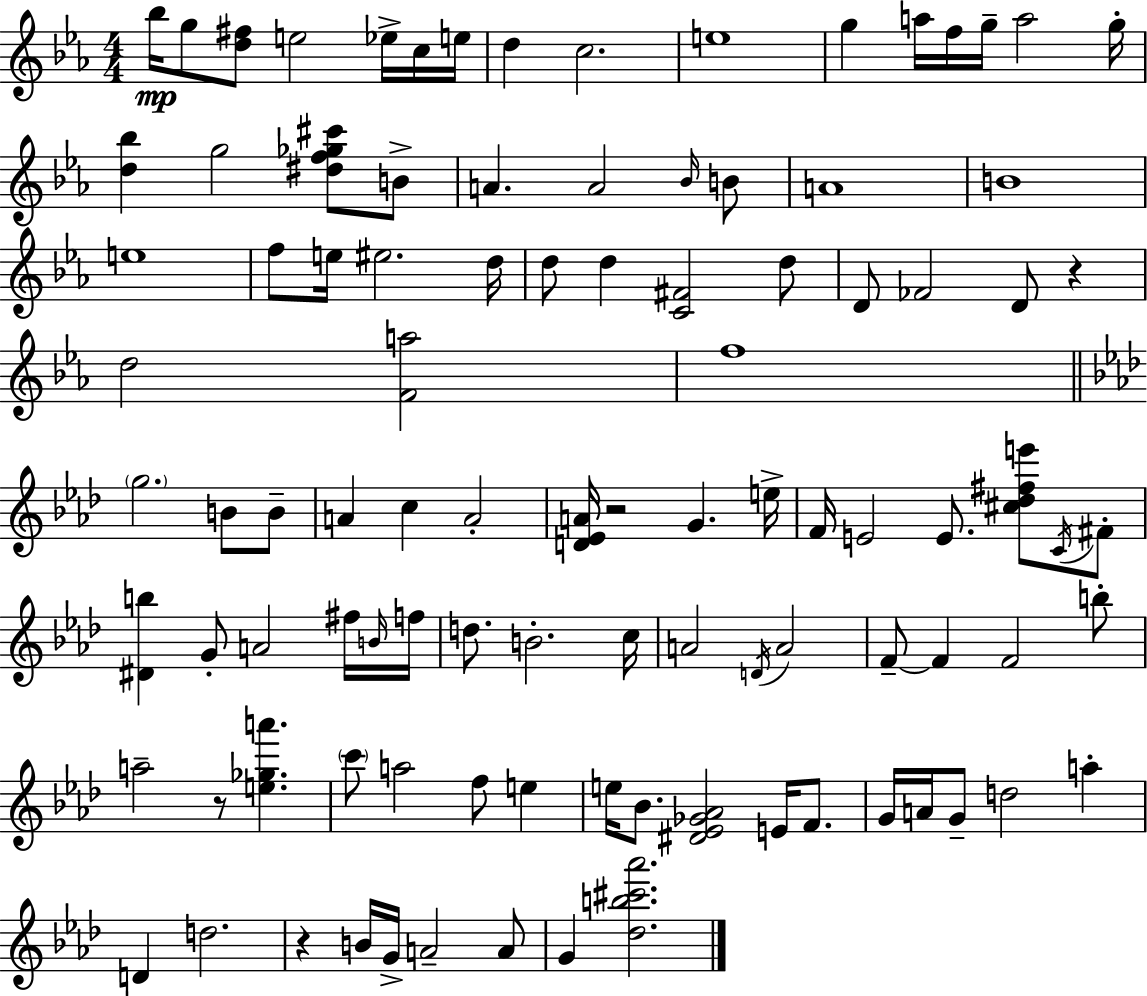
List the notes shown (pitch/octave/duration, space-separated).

Bb5/s G5/e [D5,F#5]/e E5/h Eb5/s C5/s E5/s D5/q C5/h. E5/w G5/q A5/s F5/s G5/s A5/h G5/s [D5,Bb5]/q G5/h [D#5,F5,Gb5,C#6]/e B4/e A4/q. A4/h {Bb4/s} B4/e A4/w B4/w E5/w F5/e E5/s E#5/h. D5/s D5/e D5/q [C4,F#4]/h D5/e D4/e Fb4/h D4/e R/q D5/h [F4,A5]/h F5/w G5/h. B4/e B4/e A4/q C5/q A4/h [D4,Eb4,A4]/s R/h G4/q. E5/s F4/s E4/h E4/e. [C#5,Db5,F#5,E6]/e {C4/s} F#4/e [D#4,B5]/q G4/e A4/h F#5/s {B4/s} F5/s D5/e. B4/h. C5/s A4/h {D4/s} A4/h F4/e F4/q F4/h B5/e A5/h R/e [E5,Gb5,A6]/q. C6/e A5/h F5/e E5/q E5/s Bb4/e. [D#4,Eb4,Gb4,Ab4]/h E4/s F4/e. G4/s A4/s G4/e D5/h A5/q D4/q D5/h. R/q B4/s G4/s A4/h A4/e G4/q [Db5,B5,C#6,Ab6]/h.